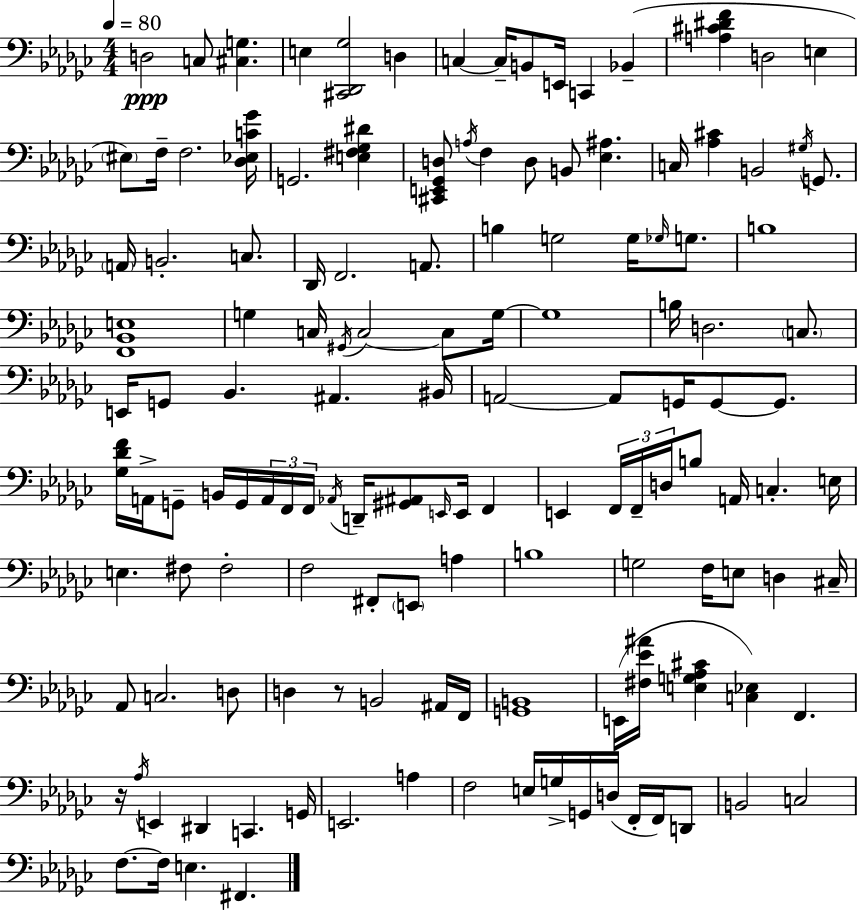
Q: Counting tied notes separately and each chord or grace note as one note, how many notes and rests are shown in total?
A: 136